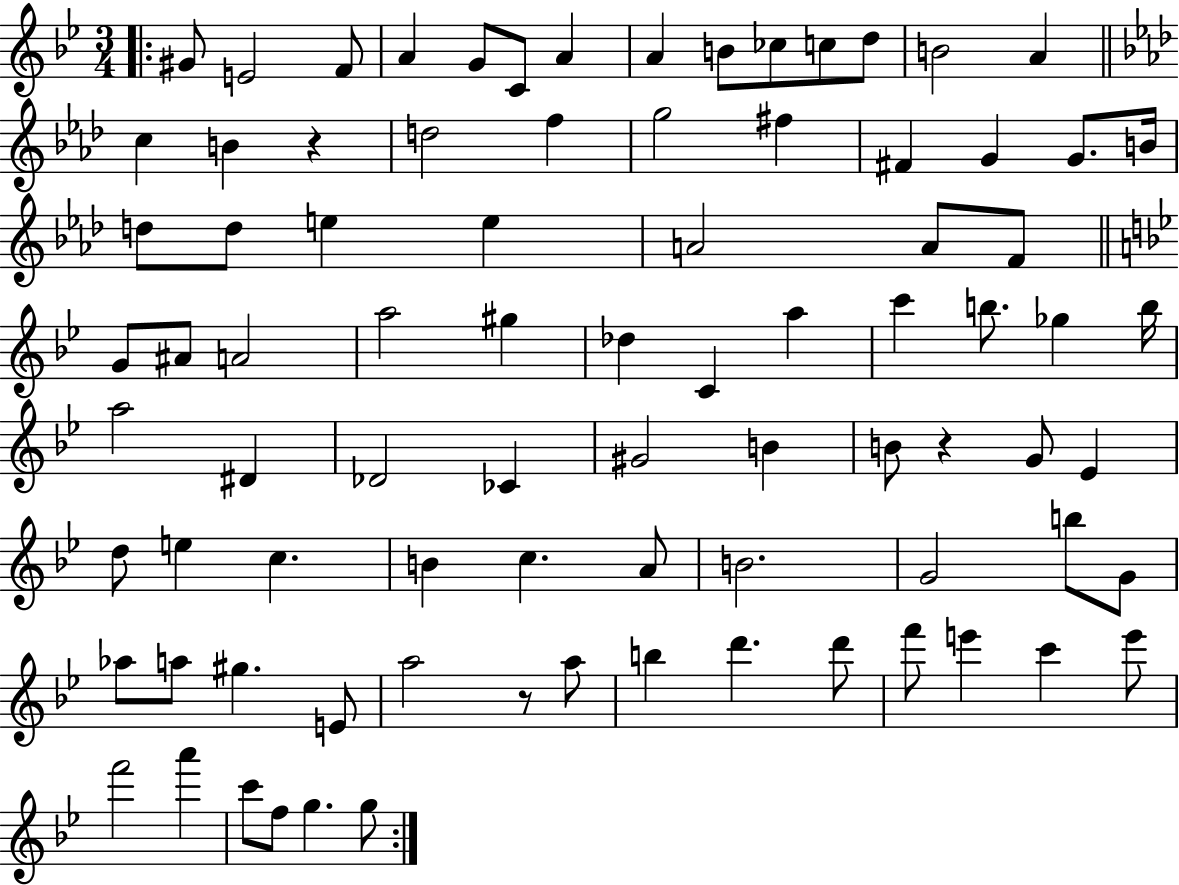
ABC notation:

X:1
T:
M:3/4
L:1/8
K:Bb
|: ^G =E4 F | A2 G C A2 | A2 =B _c =c d | =B4 A2 ||
K:Fm
c2 =B2 z2 | =d4 f2 | g4 ^f2 | ^F2 G2 G3/2 =B/2 |
=d =d =e2 =e2 | =A4 =A F ||
K:Bb
G ^A =A4 | a4 ^g2 | _d2 C2 a2 | c'2 =b3/2 _g2 =b/2 |
a4 ^D2 | _D4 _C2 | ^G4 =B2 | =B z2 G E2 |
d =e2 c3 | =B2 c3 A | =B6 | G4 =b G |
_a =a ^g3 =E | a4 z a | =b2 d'3 d' | f' =e'2 c'2 =e' |
f'4 a'2 | c' f g3 g :|